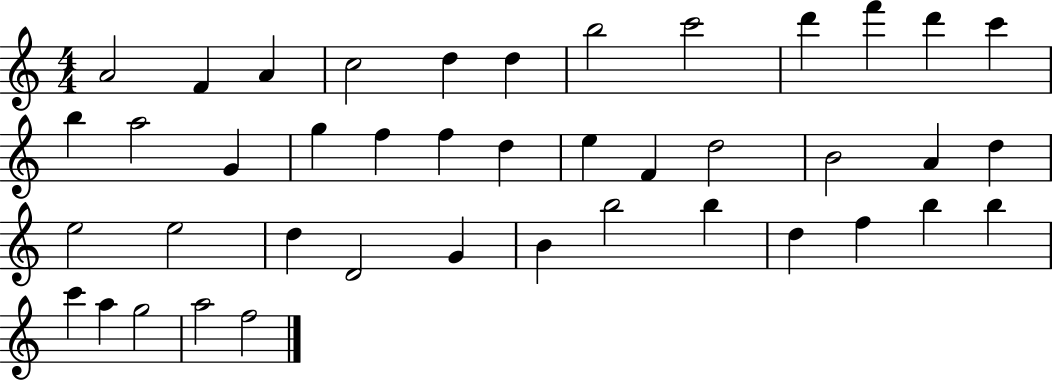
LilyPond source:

{
  \clef treble
  \numericTimeSignature
  \time 4/4
  \key c \major
  a'2 f'4 a'4 | c''2 d''4 d''4 | b''2 c'''2 | d'''4 f'''4 d'''4 c'''4 | \break b''4 a''2 g'4 | g''4 f''4 f''4 d''4 | e''4 f'4 d''2 | b'2 a'4 d''4 | \break e''2 e''2 | d''4 d'2 g'4 | b'4 b''2 b''4 | d''4 f''4 b''4 b''4 | \break c'''4 a''4 g''2 | a''2 f''2 | \bar "|."
}